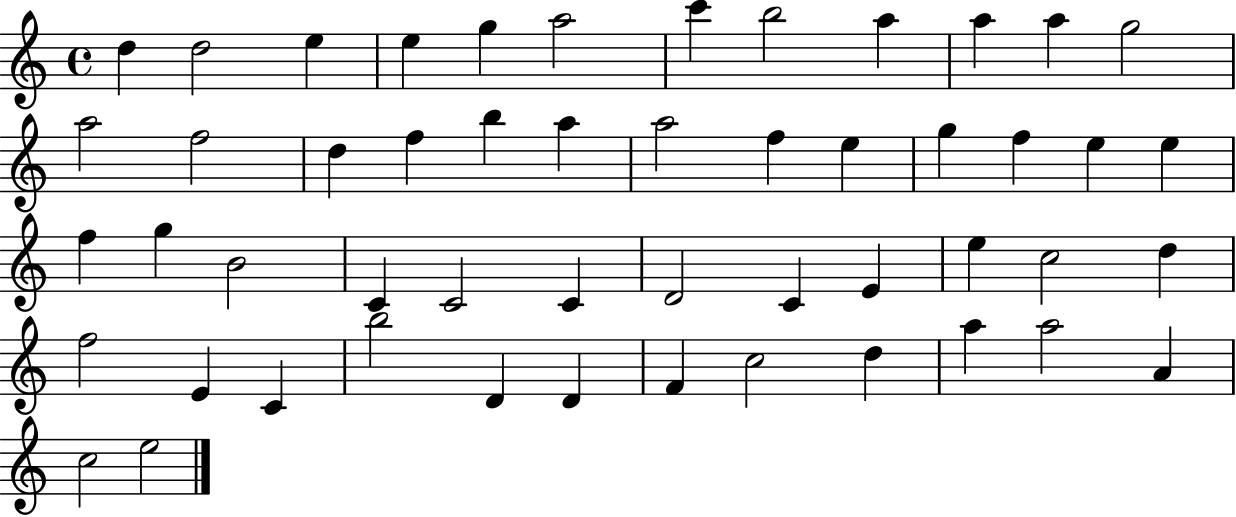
D5/q D5/h E5/q E5/q G5/q A5/h C6/q B5/h A5/q A5/q A5/q G5/h A5/h F5/h D5/q F5/q B5/q A5/q A5/h F5/q E5/q G5/q F5/q E5/q E5/q F5/q G5/q B4/h C4/q C4/h C4/q D4/h C4/q E4/q E5/q C5/h D5/q F5/h E4/q C4/q B5/h D4/q D4/q F4/q C5/h D5/q A5/q A5/h A4/q C5/h E5/h